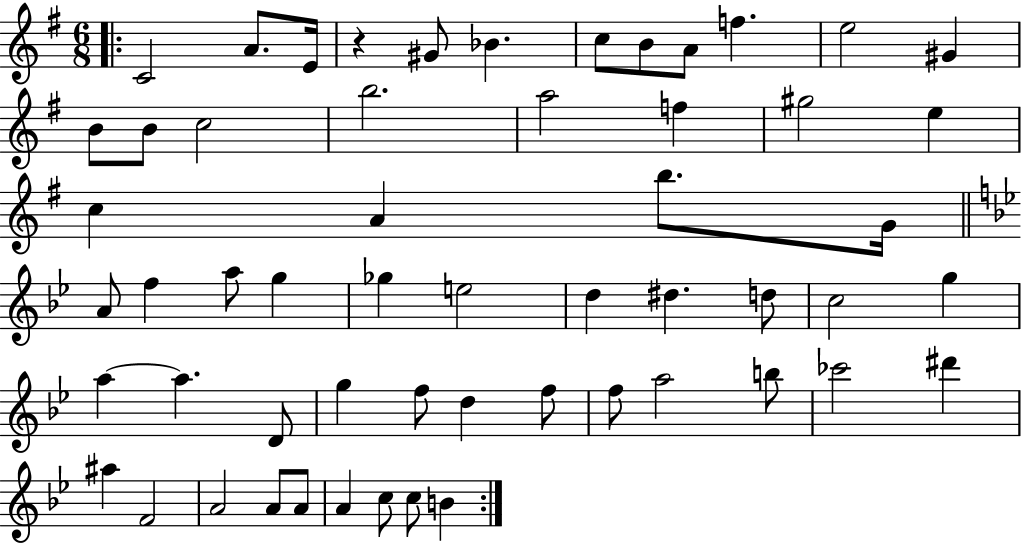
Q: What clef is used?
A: treble